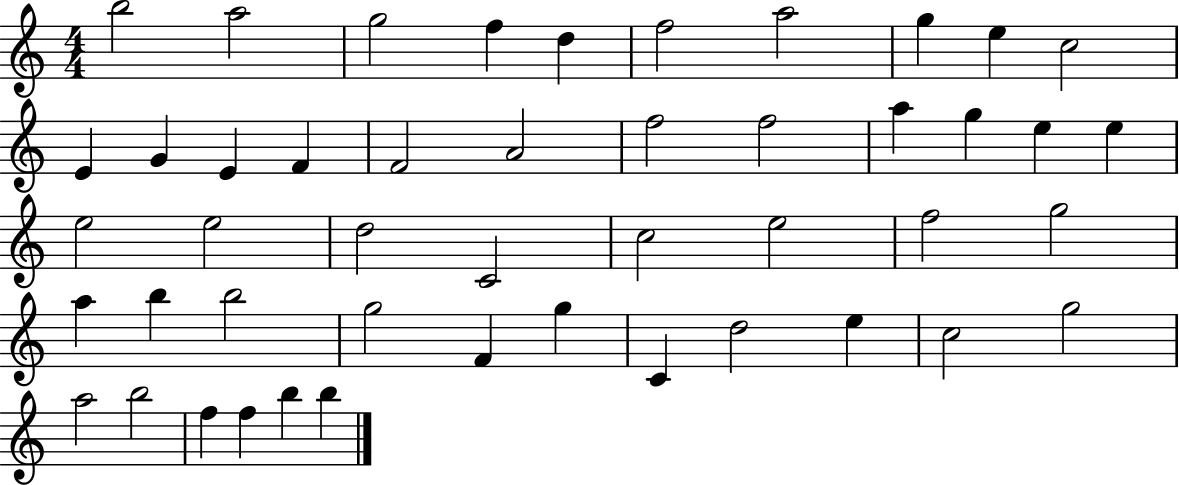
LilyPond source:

{
  \clef treble
  \numericTimeSignature
  \time 4/4
  \key c \major
  b''2 a''2 | g''2 f''4 d''4 | f''2 a''2 | g''4 e''4 c''2 | \break e'4 g'4 e'4 f'4 | f'2 a'2 | f''2 f''2 | a''4 g''4 e''4 e''4 | \break e''2 e''2 | d''2 c'2 | c''2 e''2 | f''2 g''2 | \break a''4 b''4 b''2 | g''2 f'4 g''4 | c'4 d''2 e''4 | c''2 g''2 | \break a''2 b''2 | f''4 f''4 b''4 b''4 | \bar "|."
}